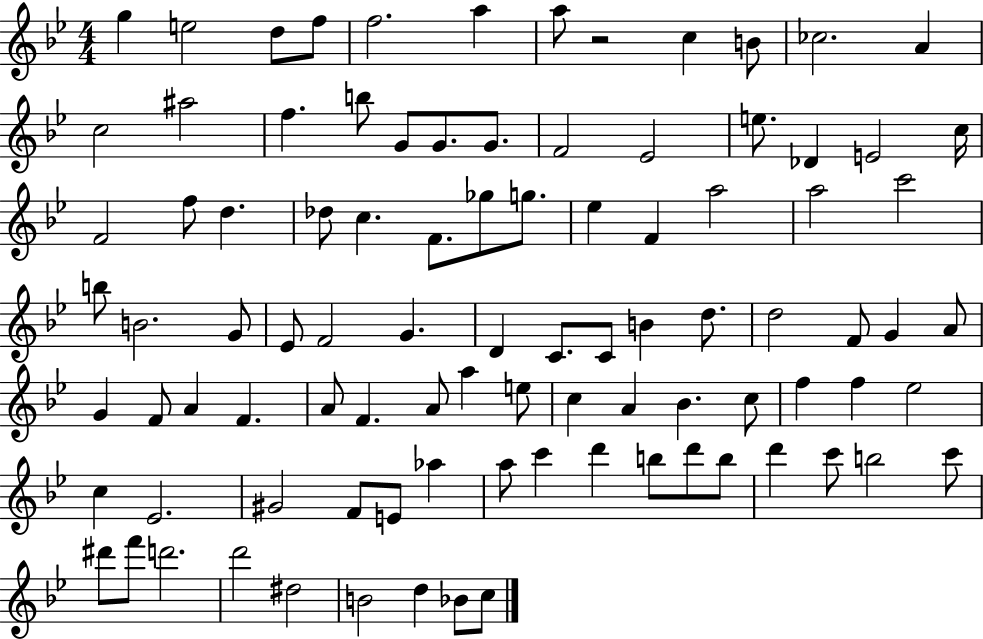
{
  \clef treble
  \numericTimeSignature
  \time 4/4
  \key bes \major
  g''4 e''2 d''8 f''8 | f''2. a''4 | a''8 r2 c''4 b'8 | ces''2. a'4 | \break c''2 ais''2 | f''4. b''8 g'8 g'8. g'8. | f'2 ees'2 | e''8. des'4 e'2 c''16 | \break f'2 f''8 d''4. | des''8 c''4. f'8. ges''8 g''8. | ees''4 f'4 a''2 | a''2 c'''2 | \break b''8 b'2. g'8 | ees'8 f'2 g'4. | d'4 c'8. c'8 b'4 d''8. | d''2 f'8 g'4 a'8 | \break g'4 f'8 a'4 f'4. | a'8 f'4. a'8 a''4 e''8 | c''4 a'4 bes'4. c''8 | f''4 f''4 ees''2 | \break c''4 ees'2. | gis'2 f'8 e'8 aes''4 | a''8 c'''4 d'''4 b''8 d'''8 b''8 | d'''4 c'''8 b''2 c'''8 | \break dis'''8 f'''8 d'''2. | d'''2 dis''2 | b'2 d''4 bes'8 c''8 | \bar "|."
}